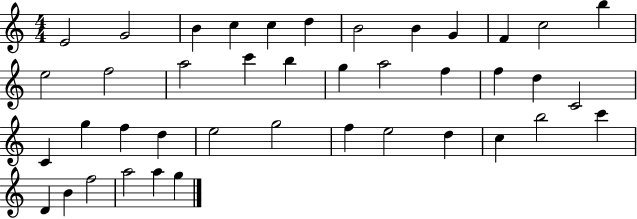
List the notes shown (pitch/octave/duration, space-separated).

E4/h G4/h B4/q C5/q C5/q D5/q B4/h B4/q G4/q F4/q C5/h B5/q E5/h F5/h A5/h C6/q B5/q G5/q A5/h F5/q F5/q D5/q C4/h C4/q G5/q F5/q D5/q E5/h G5/h F5/q E5/h D5/q C5/q B5/h C6/q D4/q B4/q F5/h A5/h A5/q G5/q